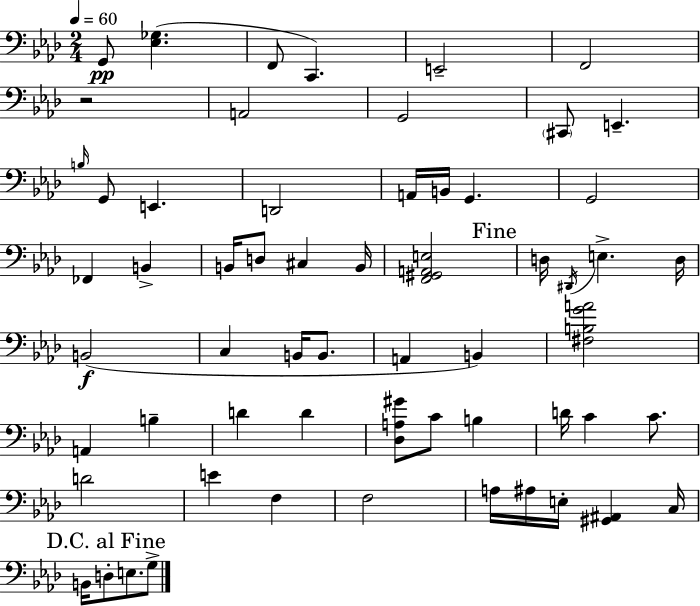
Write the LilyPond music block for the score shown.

{
  \clef bass
  \numericTimeSignature
  \time 2/4
  \key f \minor
  \tempo 4 = 60
  g,8\pp <ees ges>4.( | f,8 c,4.) | e,2-- | f,2 | \break r2 | a,2 | g,2 | \parenthesize cis,8 e,4.-- | \break \grace { b16 } g,8 e,4. | d,2 | a,16 b,16 g,4. | g,2 | \break fes,4 b,4-> | b,16 d8 cis4 b,16 | <f, gis, a, e>2 | \once \override Score.RehearsalMark.break-visibility = #begin-of-line-invisible \once \override Score.RehearsalMark.self-alignment-X = #RIGHT \mark "Fine" d16 \acciaccatura { dis,16 } e4.-> d16 | \break b,2(\f | c4 b,16 b,8. | a,4 b,4) | <fis b g' a'>2 | \break a,4 b4-- | d'4 d'4 | <des a gis'>8 c'8 b4 | d'16 c'4 c'8. | \break d'2 | e'4 f4 | f2 | a16 ais16 e16-. <gis, ais,>4 c16 | \break b,16 d8-. e8. g8-> | \once \override Score.RehearsalMark.break-visibility = #begin-of-line-invisible \once \override Score.RehearsalMark.self-alignment-X = #RIGHT \mark "D.C. al Fine" \bar "|."
}